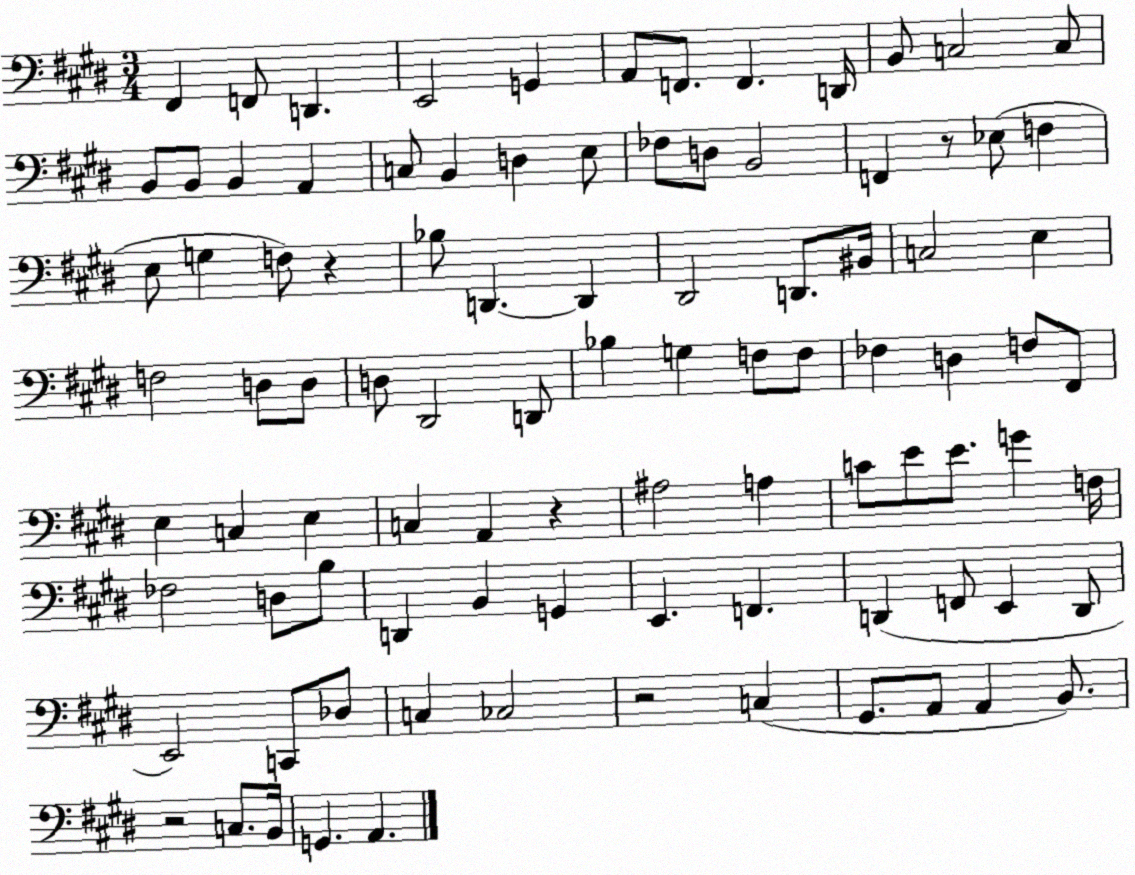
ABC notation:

X:1
T:
M:3/4
L:1/8
K:E clef=bass
F,,2 =F,, =D,,3 | E,,4 =G,,2 | A,, =F,,3/2 =F,,3 =D,,/2 | B,, =C,4 =C, |
B,, B,, B,,2 A,,2 | =C, B,,2 =D,2 E, | _F, =D, B,,4 | =F,,2 z (_E, =F,2 |
E, =G,2 =F,) z2 | _B, =D,,3- =D,,2 | D,,4 =D,,3/2 ^B,,/2 | =C,4 E,2 |
=F,4 =D, =D, | =D, ^D,,4 =D,, | _B,2 =G,2 =F, =F, | _F,2 =D,2 =F, ^F,, |
E,2 =C,2 E,2 | =C,2 A,,2 z2 | ^A,4 =A,2 | =C E E3/2 =G2 =F,/2 |
_F,4 =D, B, | =D,,2 B,,2 =G,,2 | E,,3 =F,,3 | (=D,,2 =F,, E,,2 =D,, |
E,,4) =C,, _D, | =C,2 _C,4 | z4 (=C,2 | G,,3/2 A,, A,,2 B,,3/2) |
z4 =C,3/2 B,,/2 | =G,,3 A,,3 |]